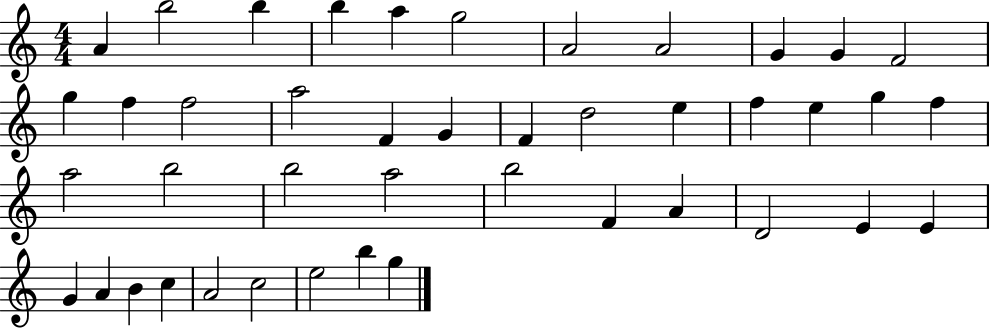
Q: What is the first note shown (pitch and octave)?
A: A4